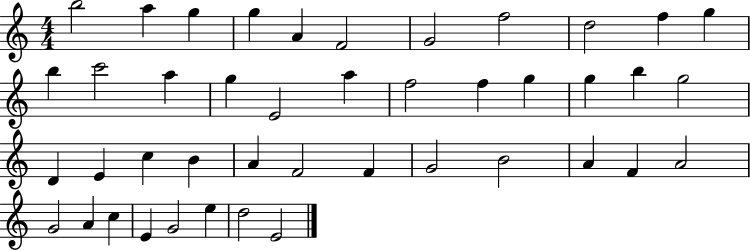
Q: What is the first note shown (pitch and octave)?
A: B5